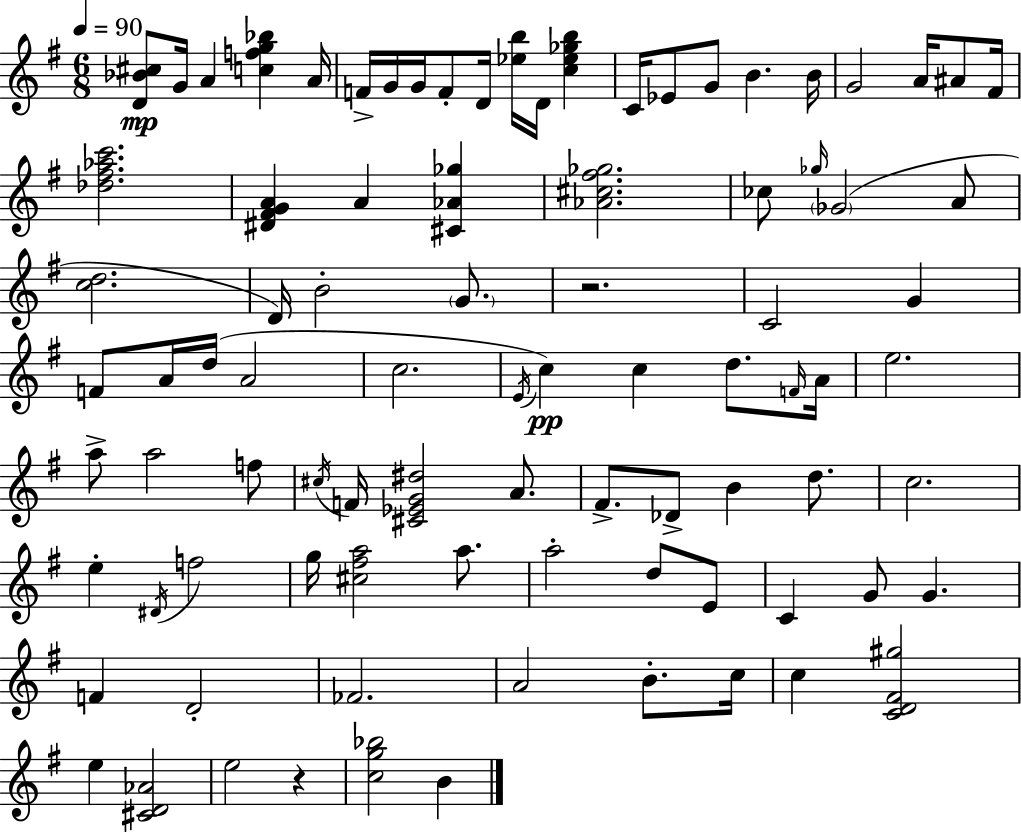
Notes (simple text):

[D4,Bb4,C#5]/e G4/s A4/q [C5,F5,G5,Bb5]/q A4/s F4/s G4/s G4/s F4/e D4/s [Eb5,B5]/s D4/s [C5,Eb5,Gb5,B5]/q C4/s Eb4/e G4/e B4/q. B4/s G4/h A4/s A#4/e F#4/s [Db5,F#5,Ab5,C6]/h. [D#4,F#4,G4,A4]/q A4/q [C#4,Ab4,Gb5]/q [Ab4,C#5,F#5,Gb5]/h. Cb5/e {Gb5/s} Gb4/h A4/e [C5,D5]/h. D4/s B4/h G4/e. R/h. C4/h G4/q F4/e A4/s D5/s A4/h C5/h. {E4/s} C5/q C5/q D5/e. {F4/s} A4/s E5/h. A5/e A5/h F5/e {C#5/s} F4/s [C#4,Eb4,G4,D#5]/h A4/e. F#4/e. Db4/e B4/q D5/e. C5/h. E5/q {D#4/s} F5/h G5/s [C#5,F#5,A5]/h A5/e. A5/h D5/e E4/e C4/q G4/e G4/q. F4/q D4/h Fb4/h. A4/h B4/e. C5/s C5/q [C4,D4,F#4,G#5]/h E5/q [C#4,D4,Ab4]/h E5/h R/q [C5,G5,Bb5]/h B4/q